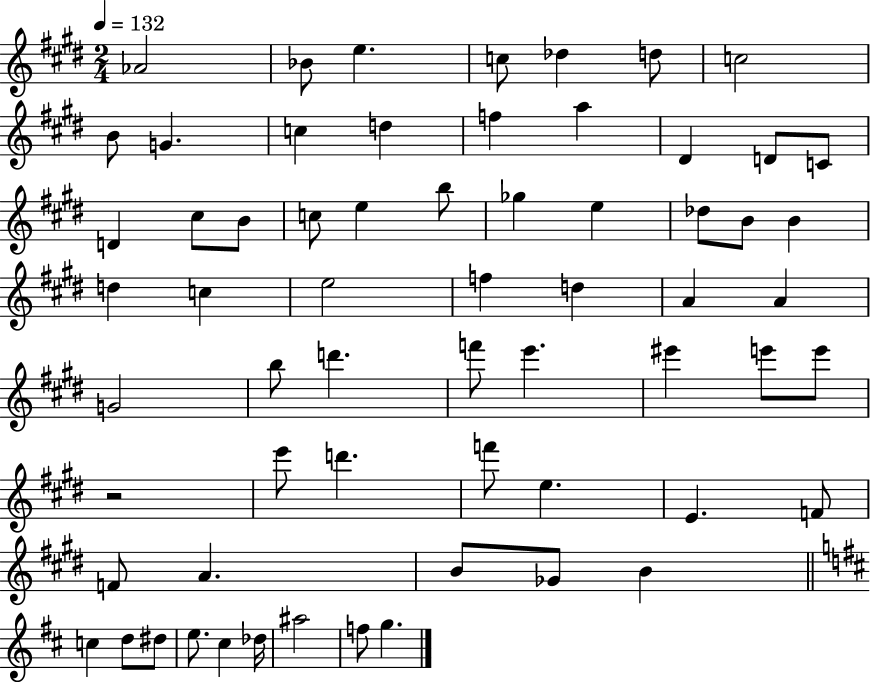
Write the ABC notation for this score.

X:1
T:
M:2/4
L:1/8
Q:1/4=132
K:E
_A4 | _B e3 | =c _d2 =d | =c4 |
B =G3 | =c2 =d2 | =f2 a2 | D2 =D =C |
=D2 c B | =c e2 b | _g2 e2 | _d B B2 |
=d2 =c2 | e4 | =f2 =d2 | A2 A2 |
=G4 | b =d'3 | =f' e'3 | ^e'2 =e' =e' |
z4 | e' =d'3 | =f' e3 | E3 =F |
=F A3 | B _G B2 ||
K:Bm
=c2 d ^d | e3/2 c2 _d/2 | ^a4 | =f g3 |]